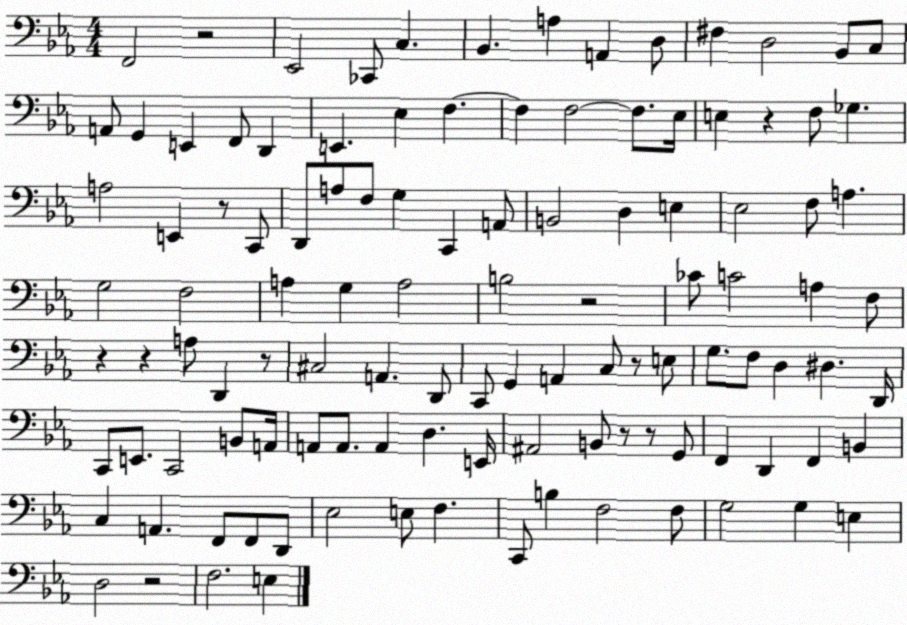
X:1
T:
M:4/4
L:1/8
K:Eb clef=bass
F,,4 z4 | E,,4 _C,, =C,3 | B,,3 =A,2 =A,,2 D, | ^F,2 D,4 B,, C, |
=A,, G,,2 =E,,2 F,, D,,2 | =E,,3 _E,2 F,3- | F,2 F,4- F,3/2 E,/2 | =E,2 z2 F, _G,3 |
=A,4 =E,,2 z C,, | D,, =A, F, G,2 C,,2 =A,, | =B,,4 D,2 =E,2 | E,4 F, =A,3 |
G,4 F,4 | =A,2 G,2 =A,4 | =B,4 z4 | _C =C4 =A,2 F, |
z2 z2 =A, D,,2 z | ^C,4 =A,,3 D,, | C,, G,,2 =A,,2 C, z =E, | G,3/2 F, D,2 ^D,3 =D,,/2 |
C,, =E,,3/2 C,,4 =B,, =A,,/2 | =A,, =A,,3/2 =A,,2 D,3 =E,,/2 | ^A,,4 =B,, z z G,, | F,,2 D,,2 F,,2 =B,,2 |
C,2 =A,,3 F,, F,, D,, | E,4 =E, F,3 | C,, =B,2 F,4 F, | G,4 G,2 =E,2 |
D,4 z4 | F,6 =E,2 |]